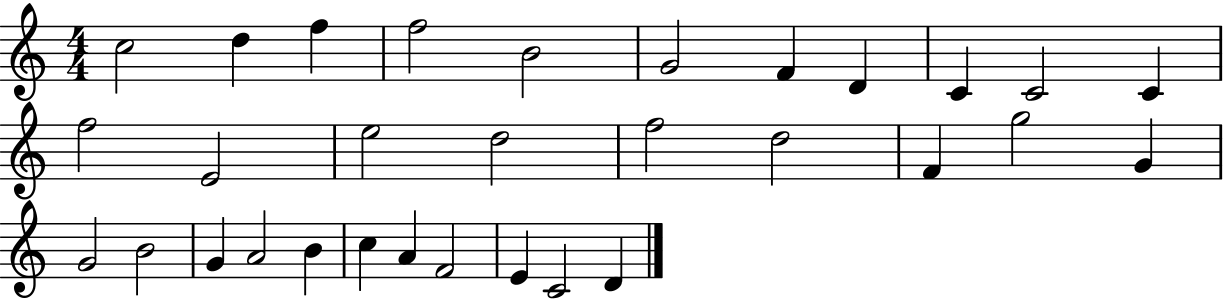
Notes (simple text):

C5/h D5/q F5/q F5/h B4/h G4/h F4/q D4/q C4/q C4/h C4/q F5/h E4/h E5/h D5/h F5/h D5/h F4/q G5/h G4/q G4/h B4/h G4/q A4/h B4/q C5/q A4/q F4/h E4/q C4/h D4/q